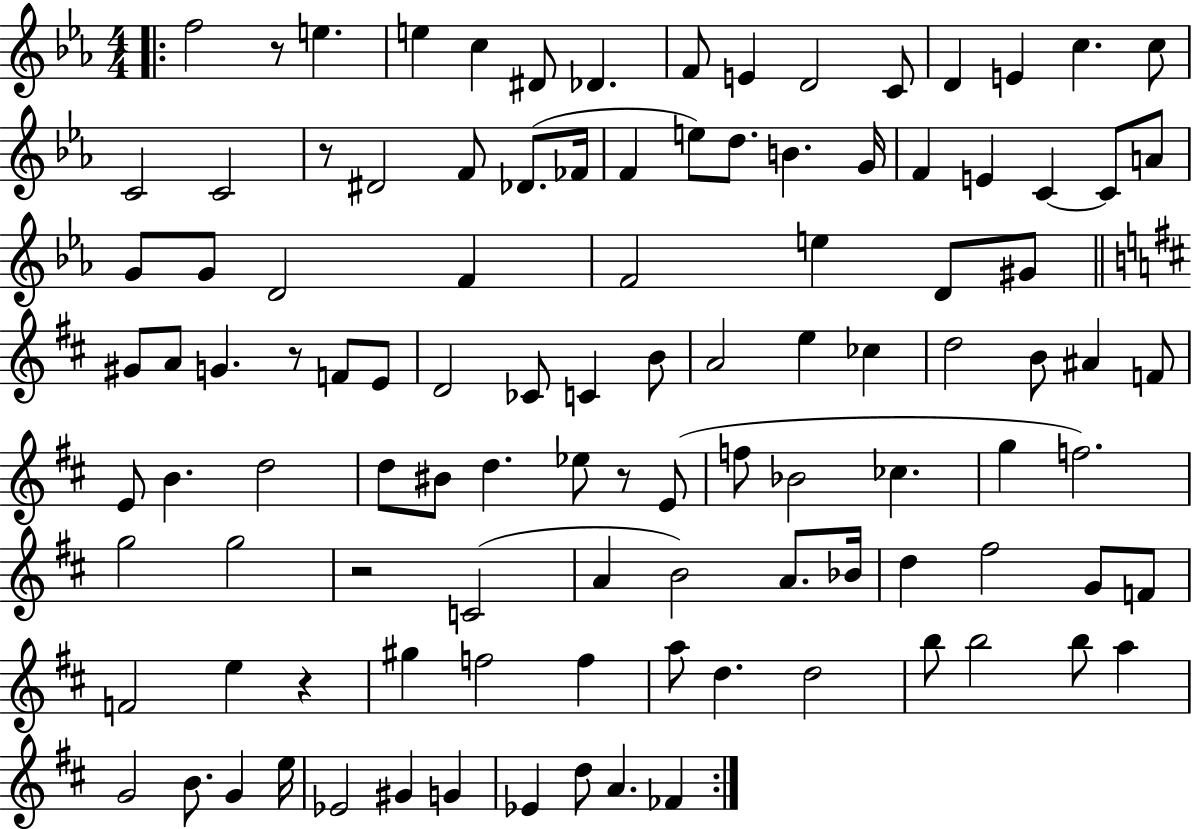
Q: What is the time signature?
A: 4/4